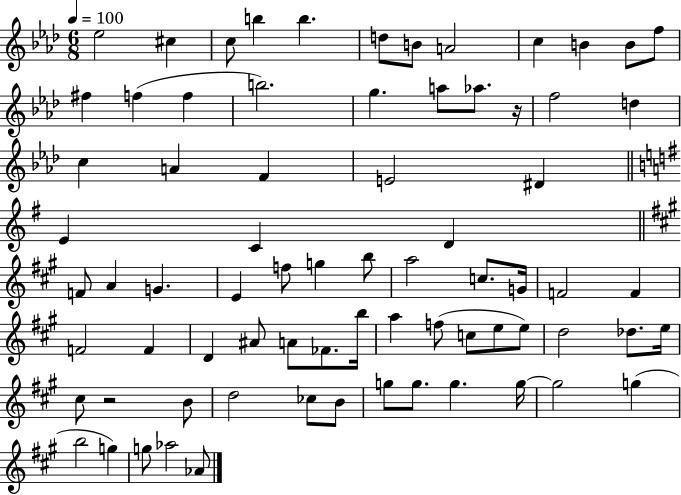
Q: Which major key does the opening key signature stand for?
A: Ab major